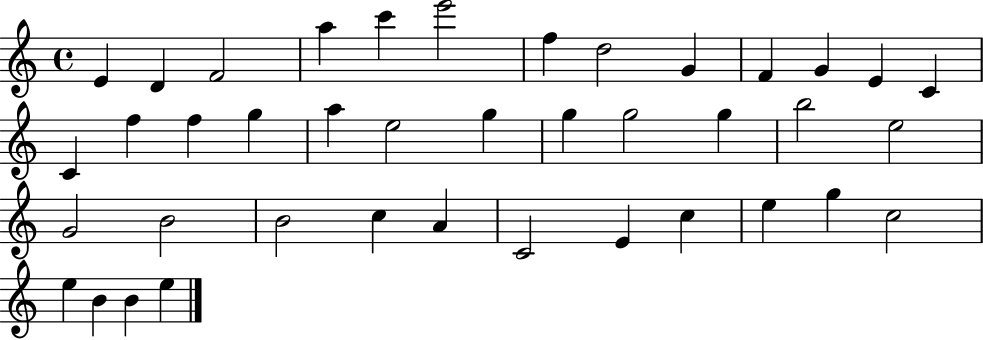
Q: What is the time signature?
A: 4/4